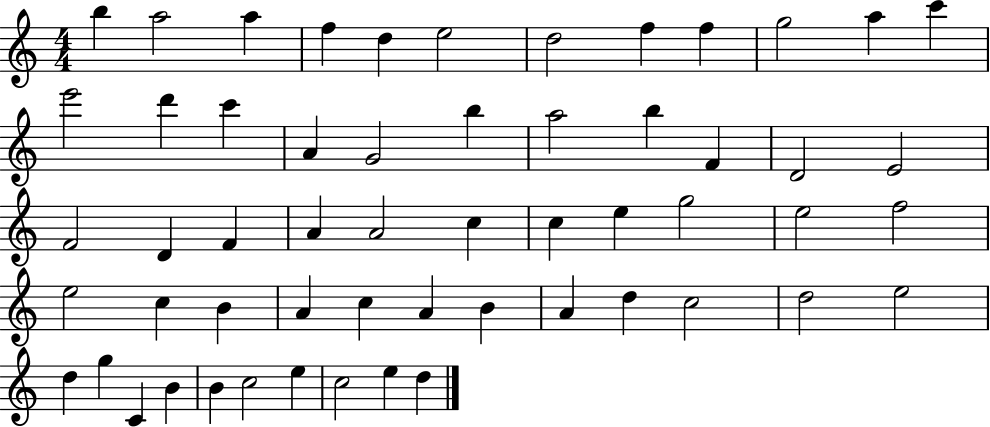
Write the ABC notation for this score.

X:1
T:
M:4/4
L:1/8
K:C
b2 a4 a2 | f2 d2 e4 | d4 f2 f2 | g4 a2 c'2 |
e'4 d'2 c'2 | A2 G4 b2 | a4 b2 F2 | D4 E4 |
F4 D2 F2 | A2 A4 c2 | c2 e2 g4 | e4 f4 |
e4 c2 B2 | A2 c2 A2 B2 | A2 d2 c4 | d4 e4 |
d2 g2 C2 B2 | B2 c4 e2 | c4 e2 d2 |]